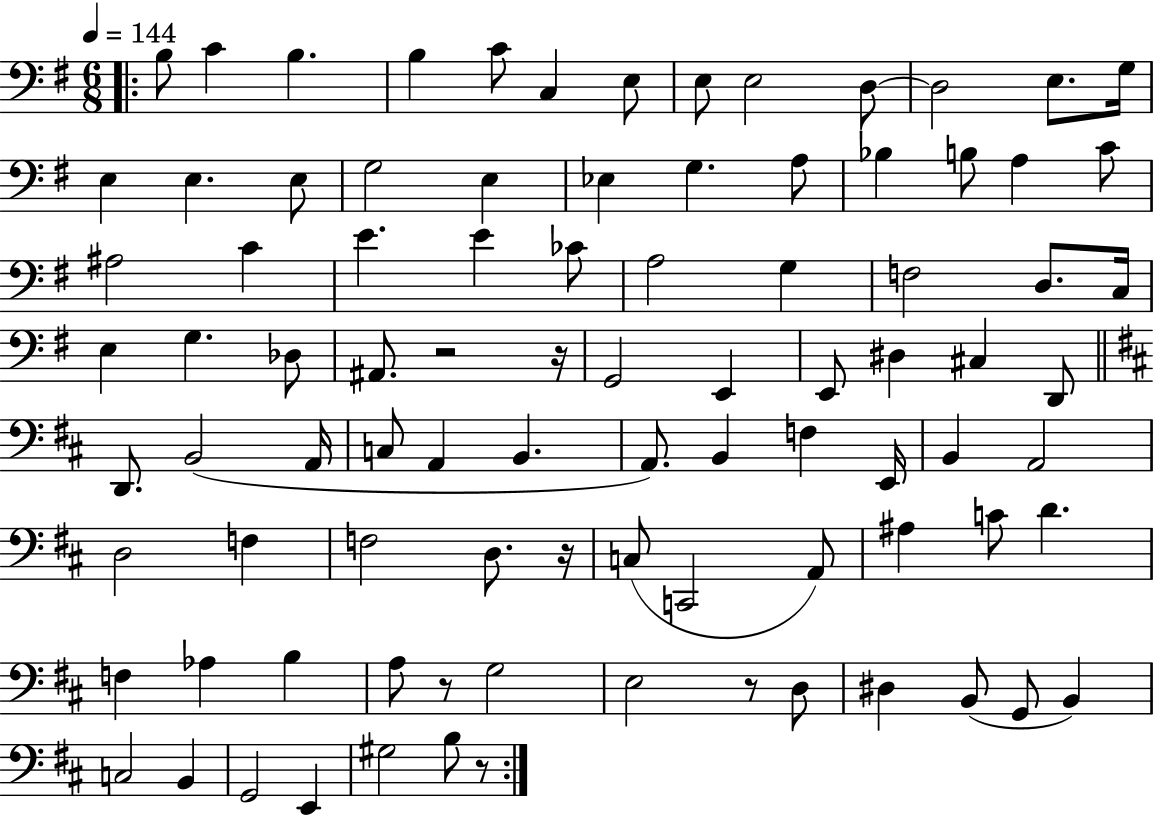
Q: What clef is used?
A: bass